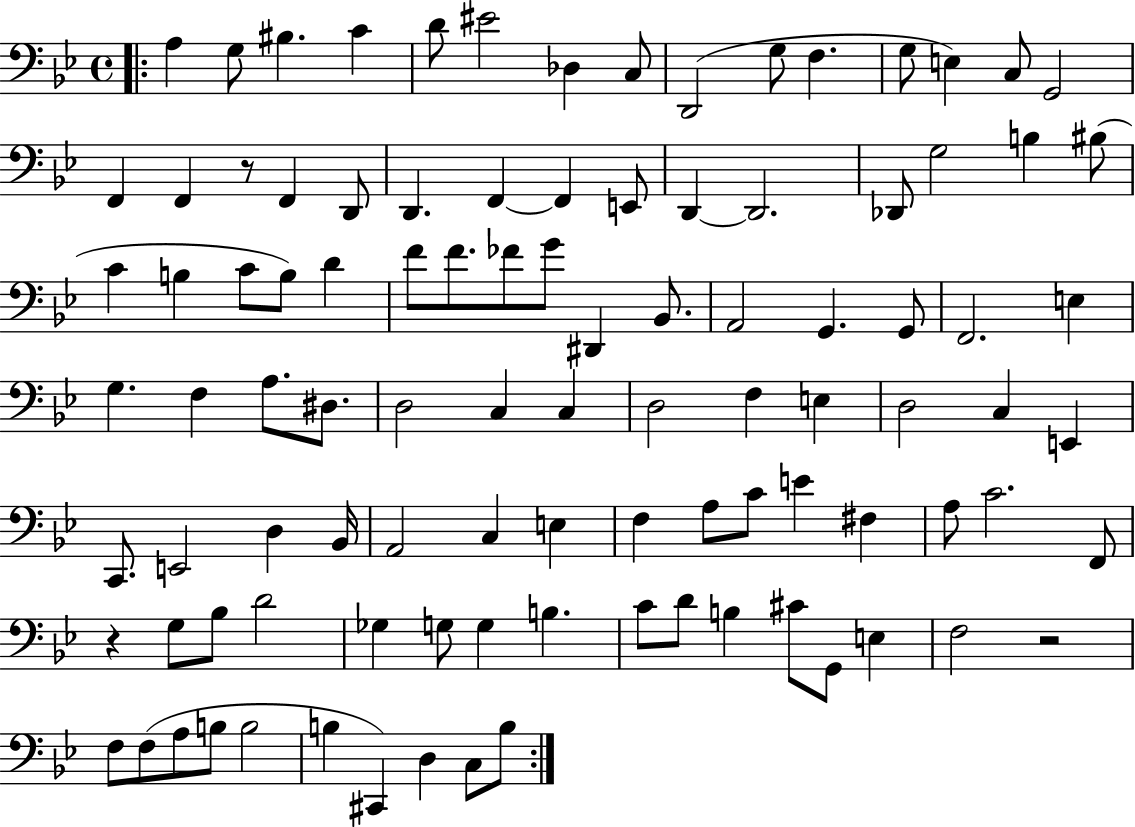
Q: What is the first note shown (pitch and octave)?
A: A3